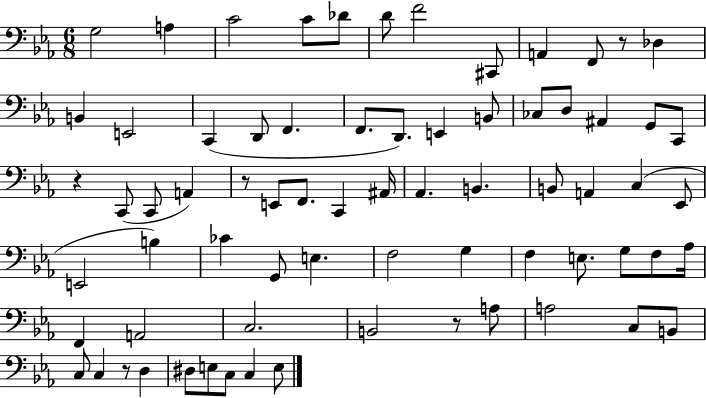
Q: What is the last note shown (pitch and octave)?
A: E3